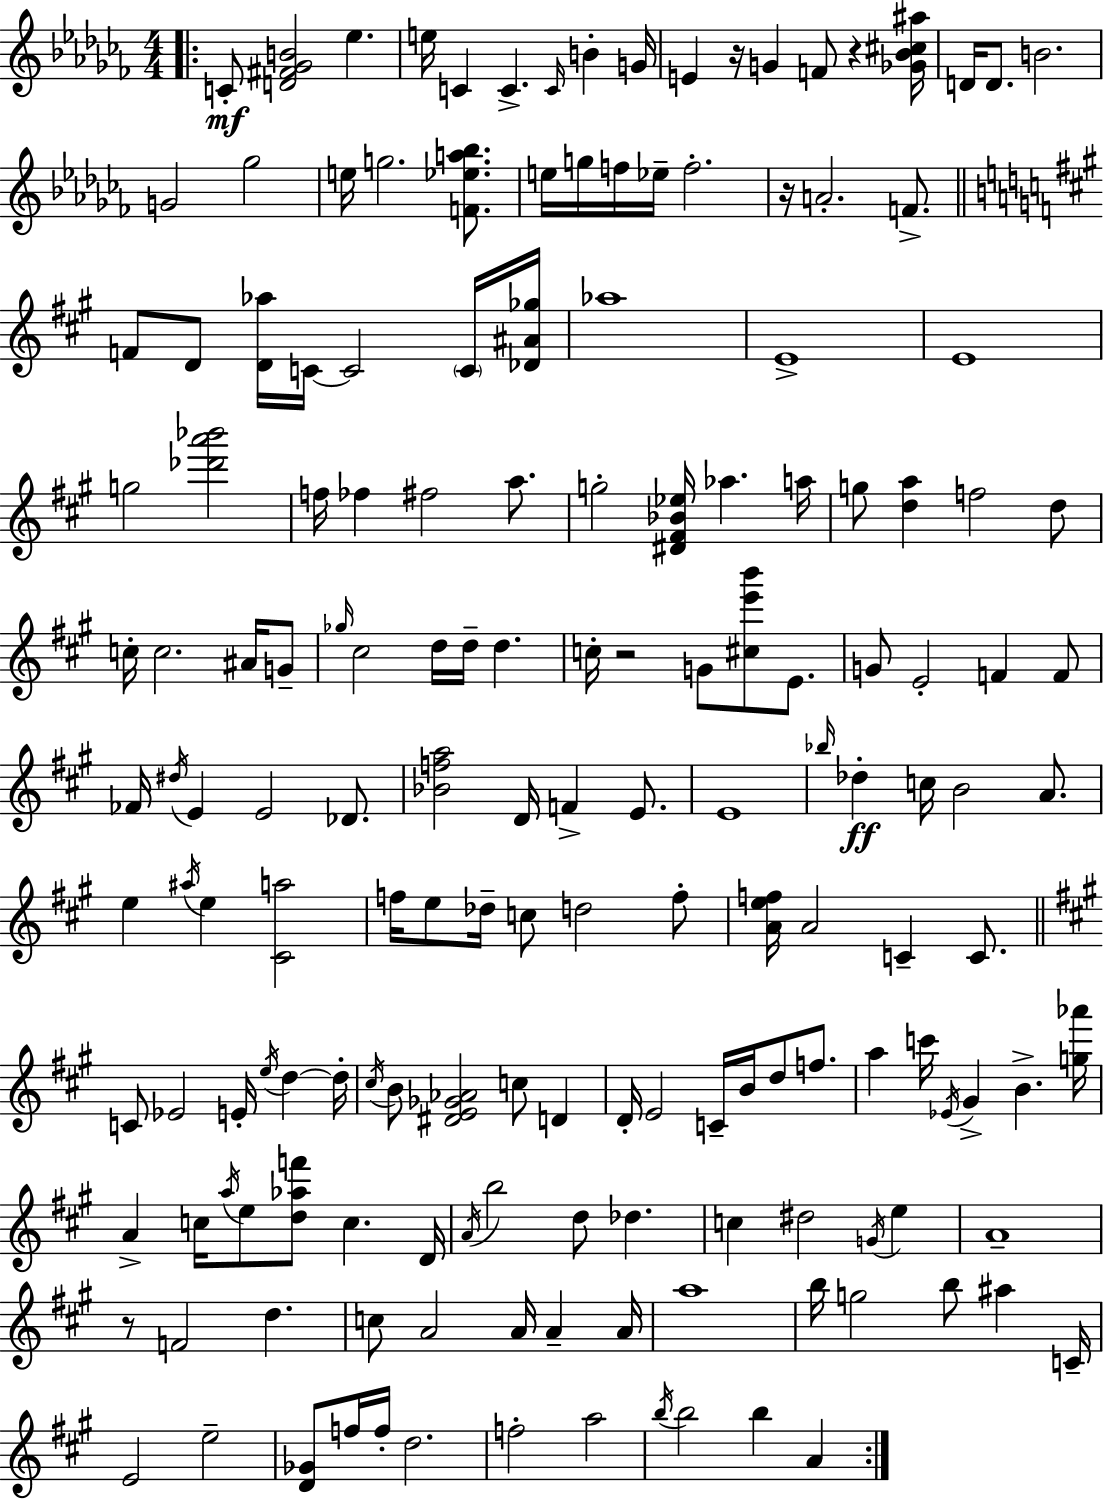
{
  \clef treble
  \numericTimeSignature
  \time 4/4
  \key aes \minor
  \repeat volta 2 { \bar ".|:" c'8-.\mf <d' fis' ges' b'>2 ees''4. | e''16 c'4 c'4.-> \grace { c'16 } b'4-. g'16 | e'4 r16 g'4 f'8 r4 <ges' bes' cis'' ais''>16 | d'16 d'8. b'2. | \break g'2 ges''2 | e''16 g''2. <f' ees'' a'' bes''>8. | e''16 g''16 f''16 ees''16-- f''2.-. | r16 a'2.-. f'8.-> | \break \bar "||" \break \key a \major f'8 d'8 <d' aes''>16 c'16~ c'2 \parenthesize c'16 <des' ais' ges''>16 | aes''1 | e'1-> | e'1 | \break g''2 <des''' a''' bes'''>2 | f''16 fes''4 fis''2 a''8. | g''2-. <dis' fis' bes' ees''>16 aes''4. a''16 | g''8 <d'' a''>4 f''2 d''8 | \break c''16-. c''2. ais'16 g'8-- | \grace { ges''16 } cis''2 d''16 d''16-- d''4. | c''16-. r2 g'8 <cis'' e''' b'''>8 e'8. | g'8 e'2-. f'4 f'8 | \break fes'16 \acciaccatura { dis''16 } e'4 e'2 des'8. | <bes' f'' a''>2 d'16 f'4-> e'8. | e'1 | \grace { bes''16 }\ff des''4-. c''16 b'2 a'8. | \break e''4 \acciaccatura { ais''16 } e''4 <cis' a''>2 | f''16 e''8 des''16-- c''8 d''2 f''8-. | <a' e'' f''>16 a'2 c'4-- c'8. | \bar "||" \break \key a \major c'8 ees'2 e'16-. \acciaccatura { e''16 } d''4~ d''16-. | \acciaccatura { cis''16 } b'8 <dis' e' ges' aes'>2 c''8 d'4 | d'16-. e'2 c'16-- b'16 d''8 f''8. | a''4 c'''16 \acciaccatura { ees'16 } gis'4-> b'4.-> <g'' aes'''>16 | \break a'4-> c''16 \acciaccatura { a''16 } e''8 <d'' aes'' f'''>8 c''4. d'16 | \acciaccatura { a'16 } b''2 d''8 des''4. | c''4 dis''2 \acciaccatura { g'16 } e''4 | a'1-- | \break r8 f'2 d''4. | c''8 a'2 a'16 a'4-- a'16 | a''1 | b''16 g''2 b''8 ais''4 c'16-- | \break e'2 e''2-- | <d' ges'>8 f''16 f''16-. d''2. | f''2-. a''2 | \acciaccatura { b''16 } b''2 b''4 a'4 | \break }
}